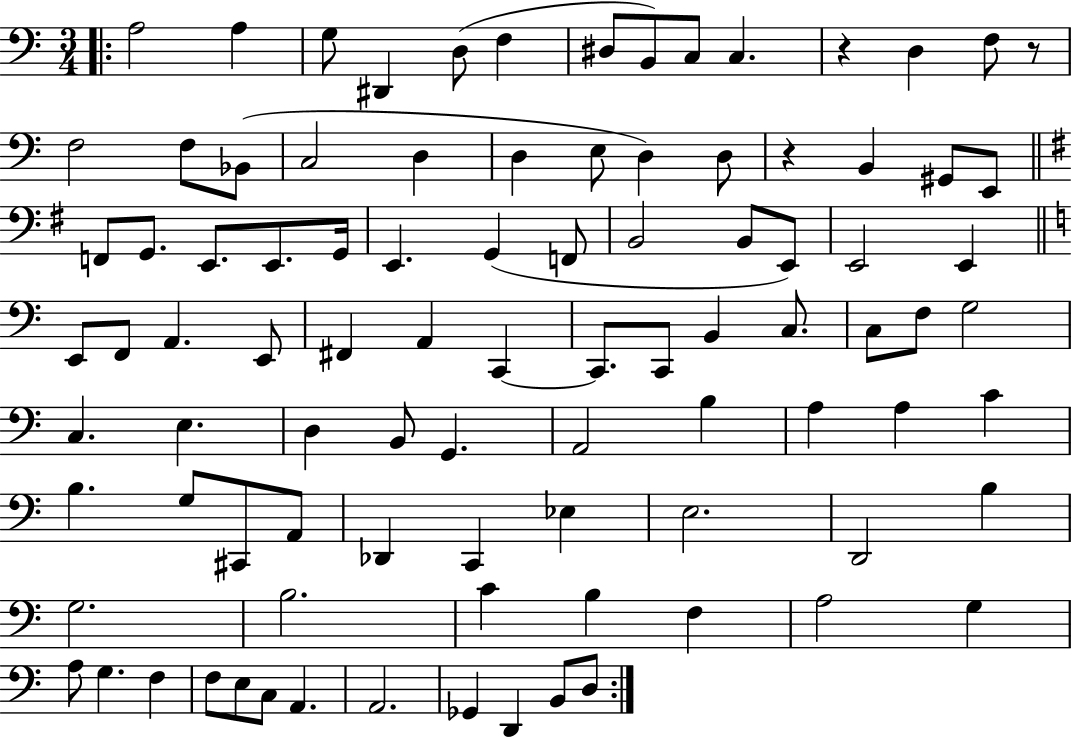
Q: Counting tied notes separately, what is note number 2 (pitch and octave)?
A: A3